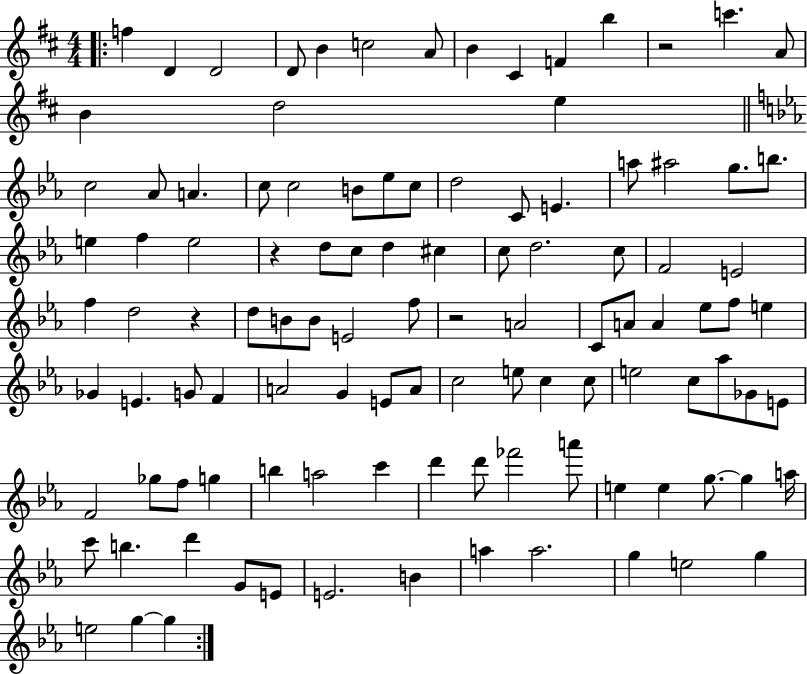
X:1
T:
M:4/4
L:1/8
K:D
|: =f2 D2 D4 | D B2 =c4 A | B2 C2 =F2 b2 | z4 =c'3 A |
B2 d4 e2 ||
K:Eb
c4 A =A3 | c c4 =B e c | d4 C =E3 | =a ^a4 g3/2 =b3/2 |
=e2 f2 =e4 | z2 d c d2 ^c2 | c d6 c | F4 =E4 |
f2 d4 z2 | d =B =B =E4 f | z4 =A4 | C =A =A2 e f =e2 |
_G2 =E3 =G F2 | =A4 G2 =E =A | c4 =e c2 c | =e4 c a _G =E |
F4 _g f =g2 | =b2 =a4 c'2 | d'2 d' _f'4 =a' | =e2 =e2 g3/2- g2 =a/2 |
c' =b3 d'2 G =E | =E6 =B2 | =a2 =a6 | g2 =e4 g2 |
=e4 g2- g2 :|